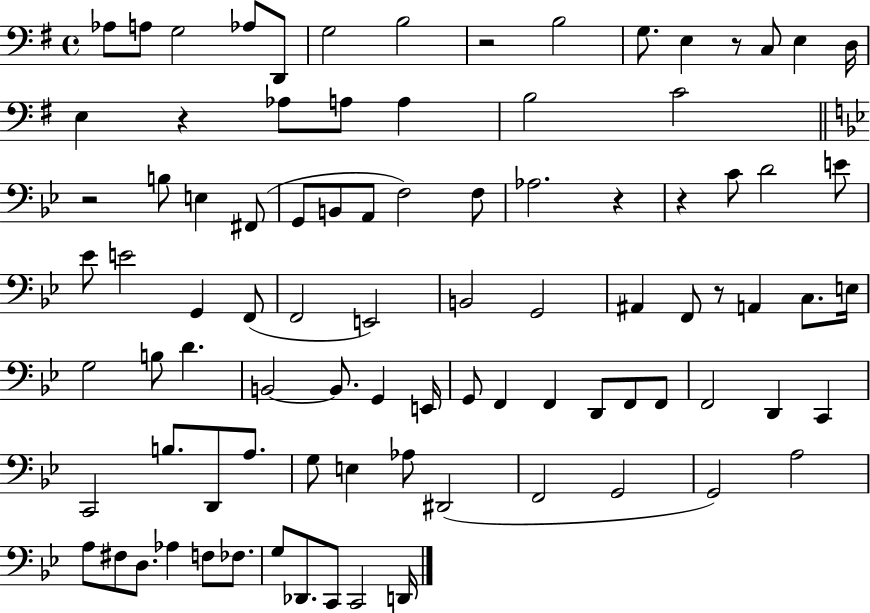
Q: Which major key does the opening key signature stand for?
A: G major